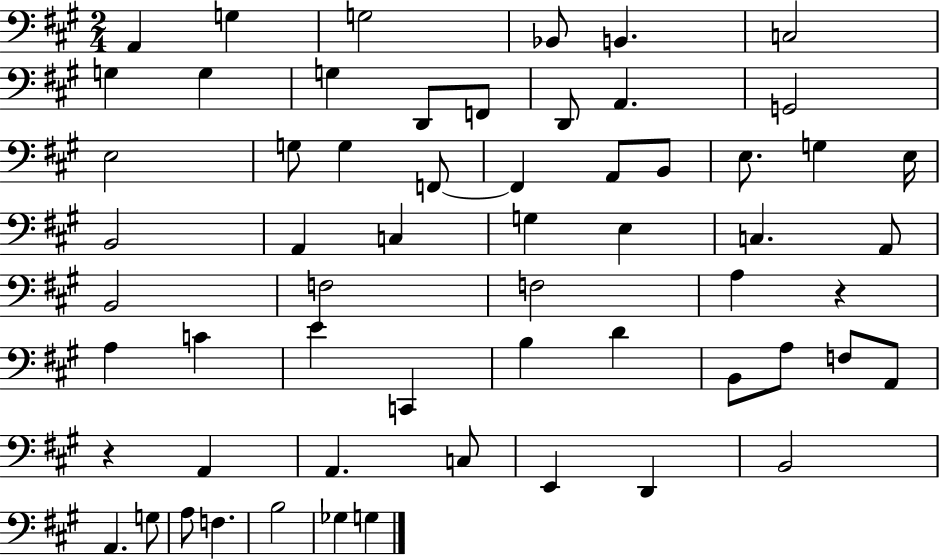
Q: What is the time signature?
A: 2/4